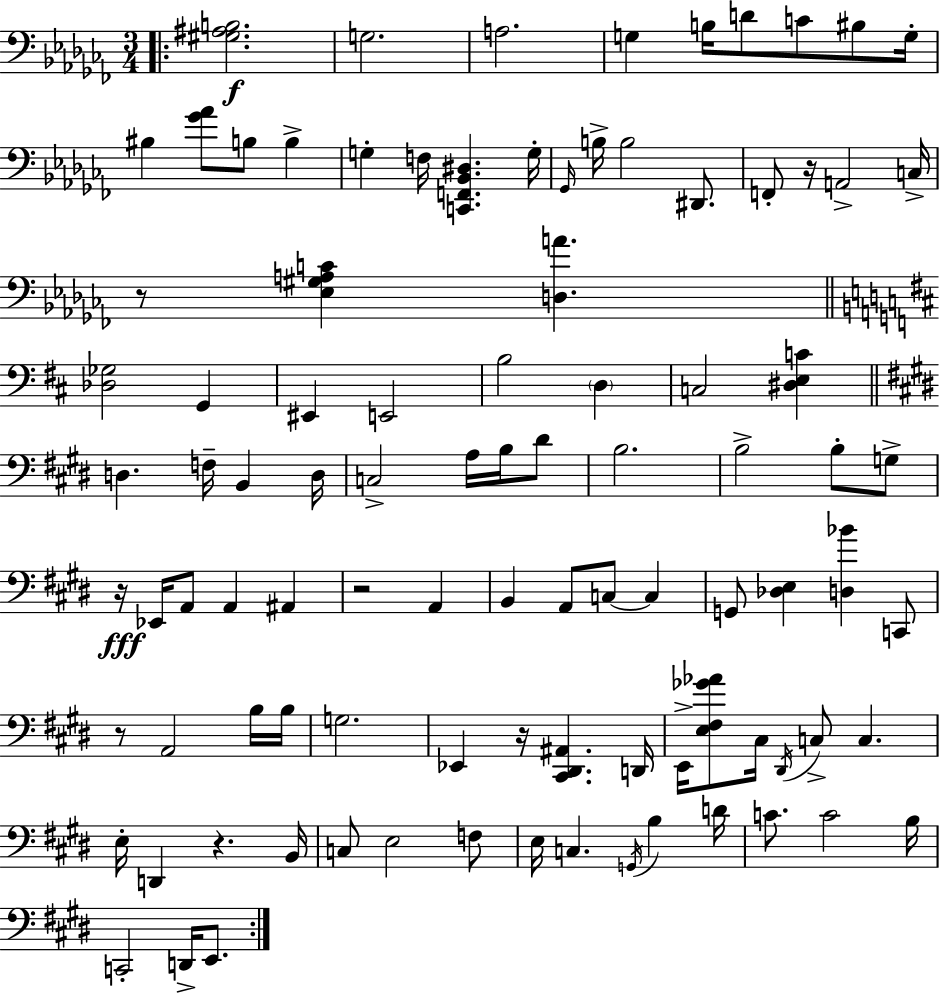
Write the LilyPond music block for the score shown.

{
  \clef bass
  \numericTimeSignature
  \time 3/4
  \key aes \minor
  \repeat volta 2 { \bar ".|:" <gis ais b>2.\f | g2. | a2. | g4 b16 d'8 c'8 bis8 g16-. | \break bis4 <ges' aes'>8 b8 b4-> | g4-. f16 <c, f, bes, dis>4. g16-. | \grace { ges,16 } b16-> b2 dis,8. | f,8-. r16 a,2-> c16-> | \break r8 <ees gis a c'>4 <d a'>4. | \bar "||" \break \key d \major <des ges>2 g,4 | eis,4 e,2 | b2 \parenthesize d4 | c2 <dis e c'>4 | \break \bar "||" \break \key e \major d4. f16-- b,4 d16 | c2-> a16 b16 dis'8 | b2. | b2-> b8-. g8-> | \break r16\fff ees,16 a,8 a,4 ais,4 | r2 a,4 | b,4 a,8 c8~ c4 | g,8 <des e>4 <d bes'>4 c,8 | \break r8 a,2 b16 b16 | g2. | ees,4 r16 <cis, dis, ais,>4. d,16 | e,16-> <e fis ges' aes'>8 cis16 \acciaccatura { dis,16 } c8-> c4. | \break e16-. d,4 r4. b,16 | c8 e2 f8 | e16 c4. \acciaccatura { g,16 } b4 d'16 | c'8. c'2 b16 | \break c,2-. d,16-> e,8. | }
}